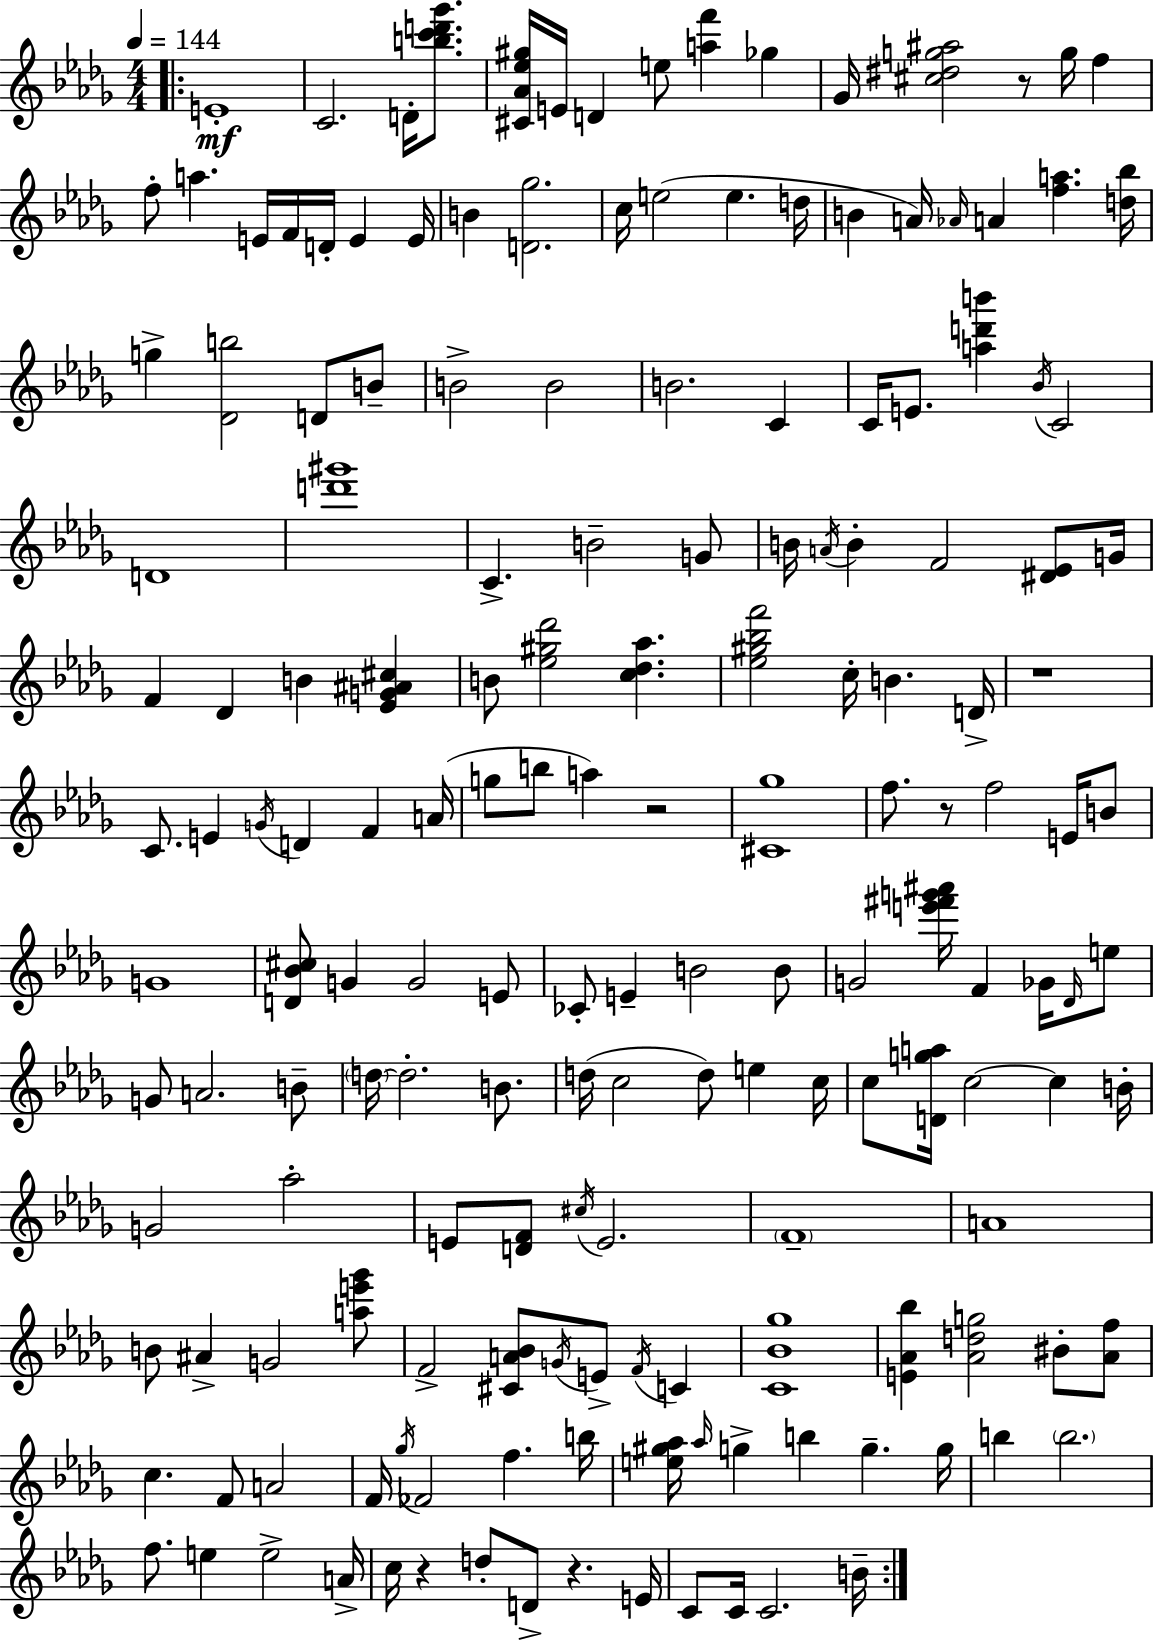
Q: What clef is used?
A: treble